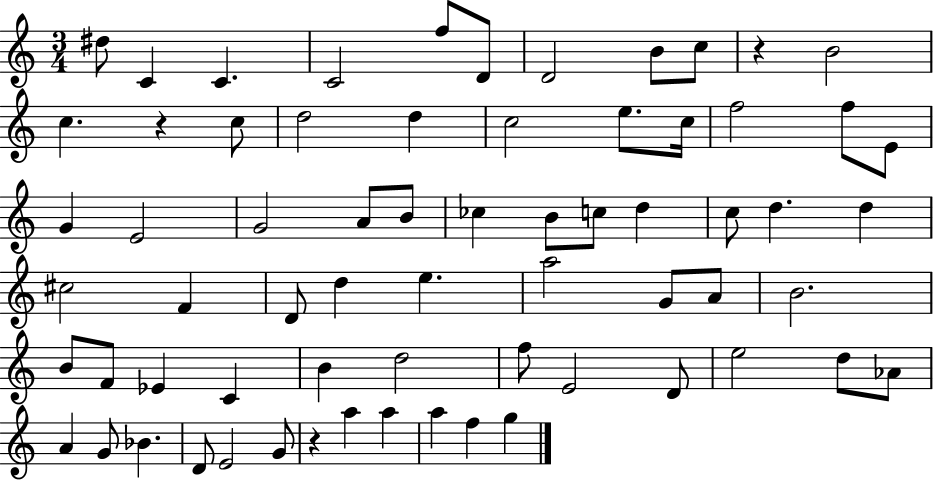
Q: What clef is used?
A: treble